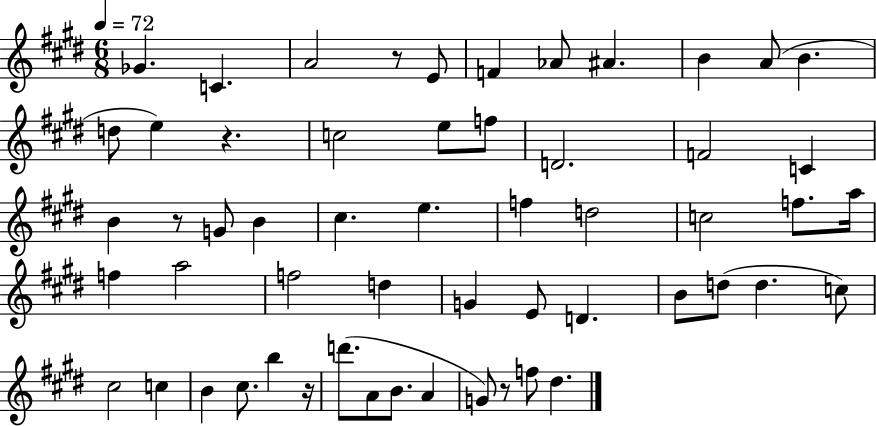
X:1
T:
M:6/8
L:1/8
Q:1/4=72
K:E
_G3 =C3 | A4 z E | =F2 _A ^A3 | B2 (A B3 |
=d e2) z3 | =c4 e =f | =D6 | =F4 =C2 |
B2 z =G B2 | c3 e3 | =f2 =d4 | =c4 =f3/2 a/2 |
=f2 a4 | =f4 =d2 | =G2 E =D3 | B (=d =d3 =c) |
c4 =c2 | B2 c3/2 b2 z/2 | (=d'3/2 A B3/2 A2 | =G) z =f d3 |]